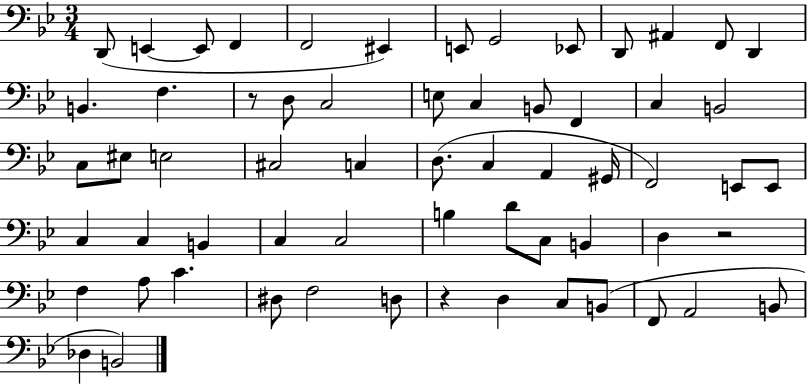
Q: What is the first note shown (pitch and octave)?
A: D2